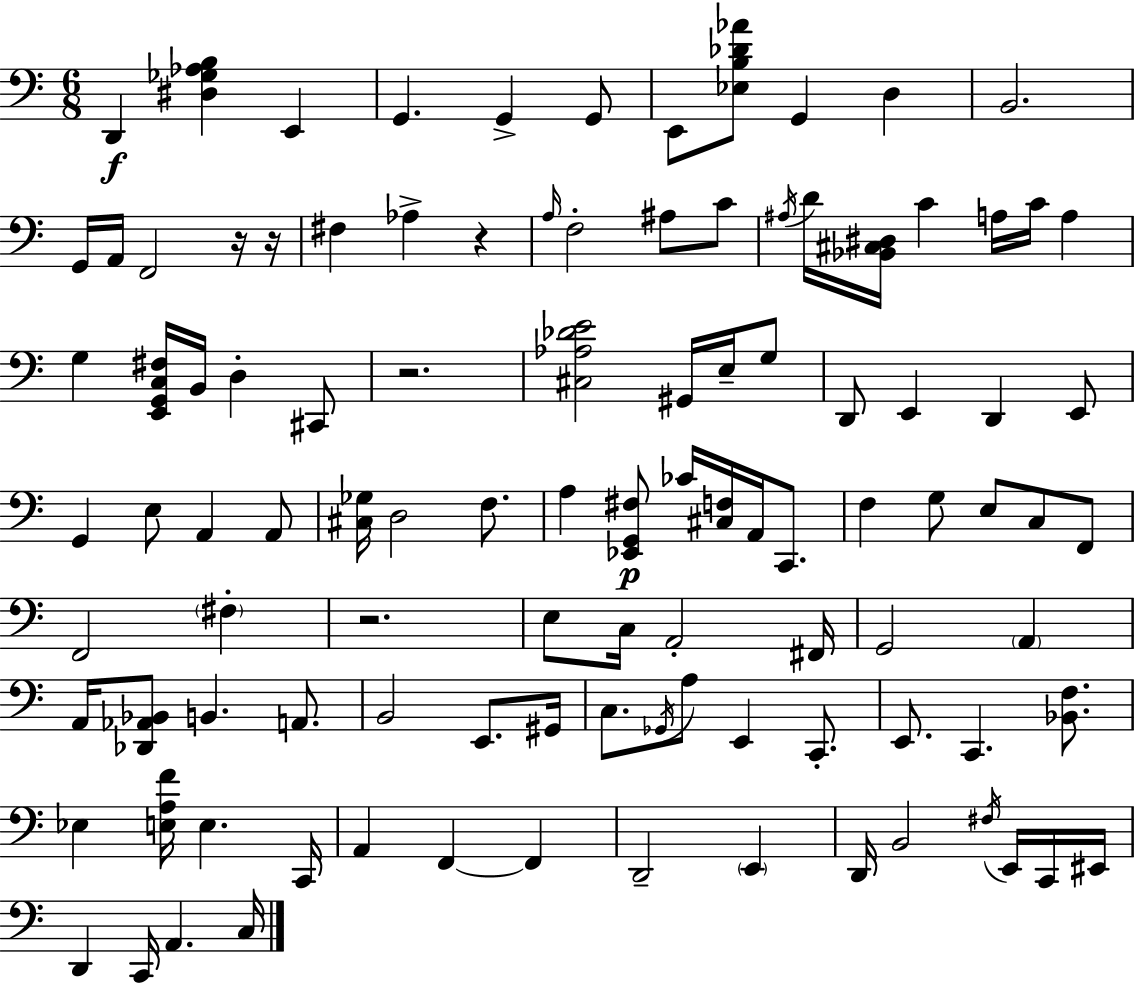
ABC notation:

X:1
T:
M:6/8
L:1/8
K:C clef=bass
!f!D,,2 [^D,_G,_A,B,]2 E,,2 | G,,3 !accent!G,,2 G,, | E,, [_E,B,_D_A] G,,2 =D,2 | B,,6 |
G,,/2 A,,/2 F,,4 z/2 z/2 | ^F,2 !accent!_A,2 z2 | {A,/2} .F,4 ^A, C | {/^A,/2} D/2 [_B,,^C,^D,]/2 =C2 =A,/2 =C/2 =A,2 |
G,2 [E,,G,,C,^F,]/2 B,,/2 .D,2 ^C,, | z6 | [^C,_A,_DE]4 ^G,,/2 !tenuto!E,/2 =G, | D,, E,,2 D,,2 E,, |
G,,2 E, A,,2 A,, | [^C,_G,]/2 D,4 F,3/2 | A,2 !p![_E,,G,,^F,] _C/2 [^C,=F,]/2 A,,/2 =C,,3/2 | F,2 G, E, C, F,, |
F,,4 .^F,2 | z6 | E, C,/2 .A,,4 ^F,,/2 | G,,4 A,,2 |
A,,/2 [_D,,_A,,_B,,] =B,,3 =A,,3/2 | B,,4 E,,3/2 ^G,,/2 | C,3/2 {/_G,,/2} A, E,,2 .C,,3/2 | E,,3/2 C,,3 [_B,,F,]3/2 |
_E,2 [=E,A,F]/2 =E,3 C,,/2 | A,,2 F,,2- F,,2 | !tenuto!D,,4 E,,2 | D,,/2 B,,4 {/^F,/2} E,,/2 C,,/2 ^E,,/2 |
D,,2 C,,/2 A,,3 C,/2 |]